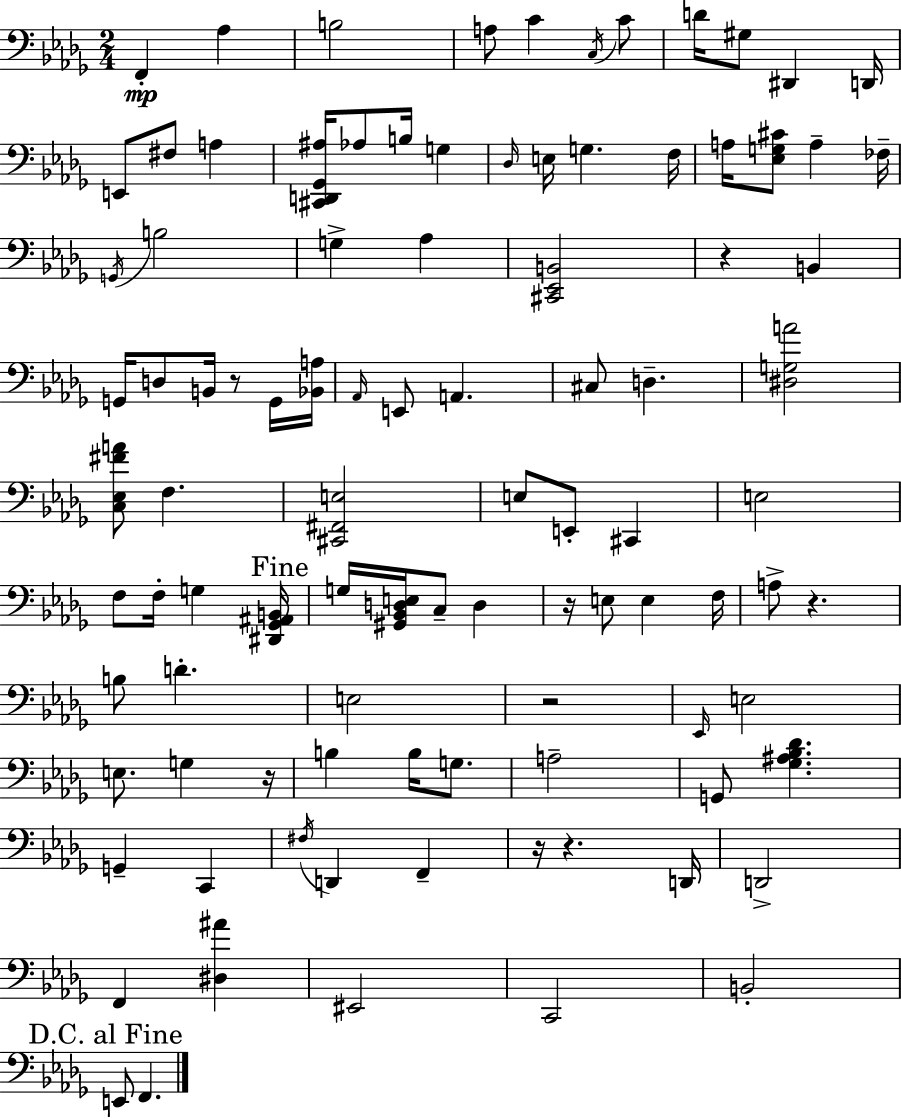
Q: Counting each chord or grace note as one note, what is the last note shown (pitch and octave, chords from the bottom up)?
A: F2